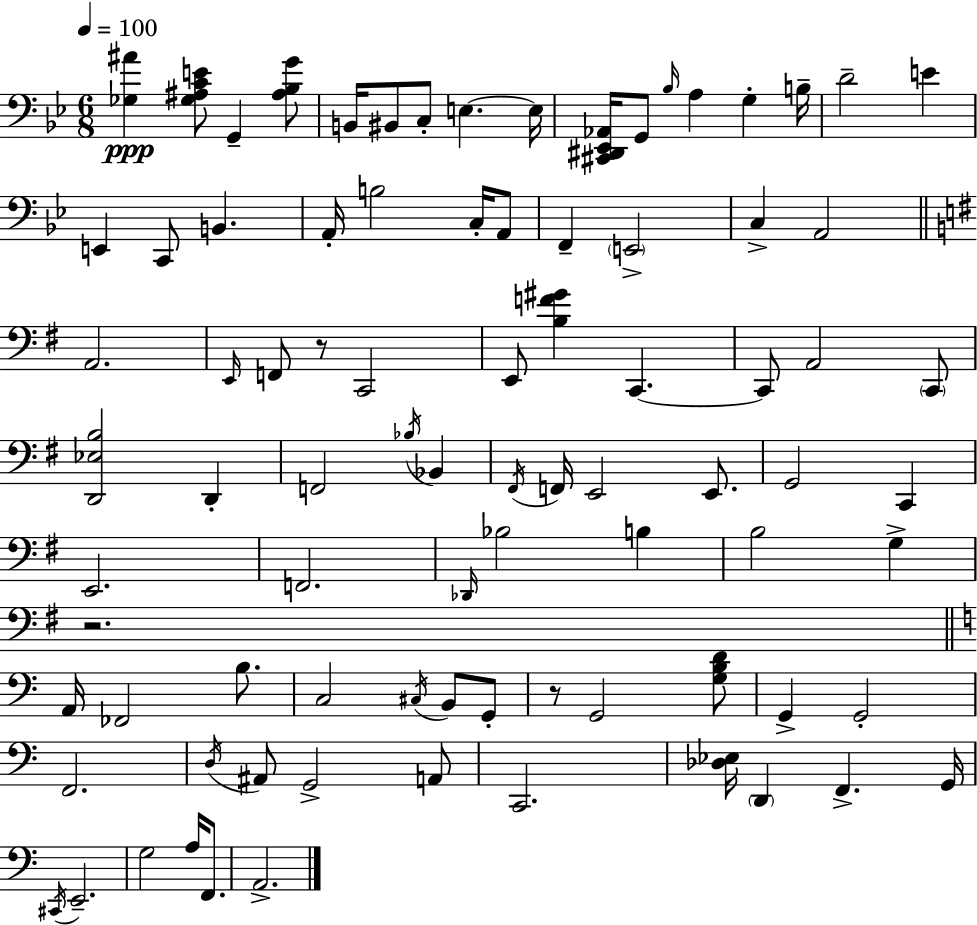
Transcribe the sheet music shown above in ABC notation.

X:1
T:
M:6/8
L:1/8
Q:1/4=100
K:Bb clef=bass
!ppp![_G,^A]2 [_G,^A,C=E] !tenuto!=G,,2 [^A,B,=G] | =B,,/2 ^B,, .C, =E,3- =E,/2 | [^C,,^D,,E,,_A,,]/2 G,, {B,/2} =A,2 .G,2 !tenuto!=B,/2 | !tenuto!D4 =E2 |
=E,,2 C,, =B,,3 | .A,,/2 =B,4 .C,/2 A,, | !tenuto!F,,2 !accent!=E,,4 | !accent!C,2 A,,4 ||
K:G clef=bass
A,,6 | {E,,/2} =F,, z C,,4 | E,, [B,=F^G]2 C,,3- | C,, A,,4 C,, |
[D,,_E,B,]4 .D,,2 | =F,,4 {/_B,/2} _B,,2 | {/F,,/2} =F,,/2 E,,4 E,,3/2 | G,,4 C,,2 |
E,,6 | =F,,6 | {_D,,/2} _B,4 =B,2 | B,4 !accent!G,2 |
z6 ||
K:C clef=bass
A,,/2 _F,,4 B,3/2 | C,4 {/^C,/2} B,, .G,, | z G,,4 [G,B,D] | !accent!G,,2 .G,,4 |
F,,6 | {/D,/2} ^A,, !accent!G,,4 =A,, | C,,6 | [_D,_E,]/2 =D,,2 !accent!F,,3 G,,/2 |
{/^C,,/2} !tenuto!E,,6 | G,4 A,/2 F,,3/2 | !accent!A,,6 |]